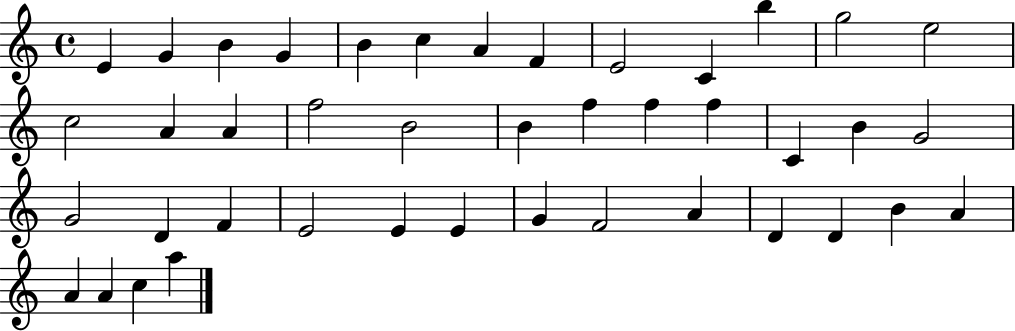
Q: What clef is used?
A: treble